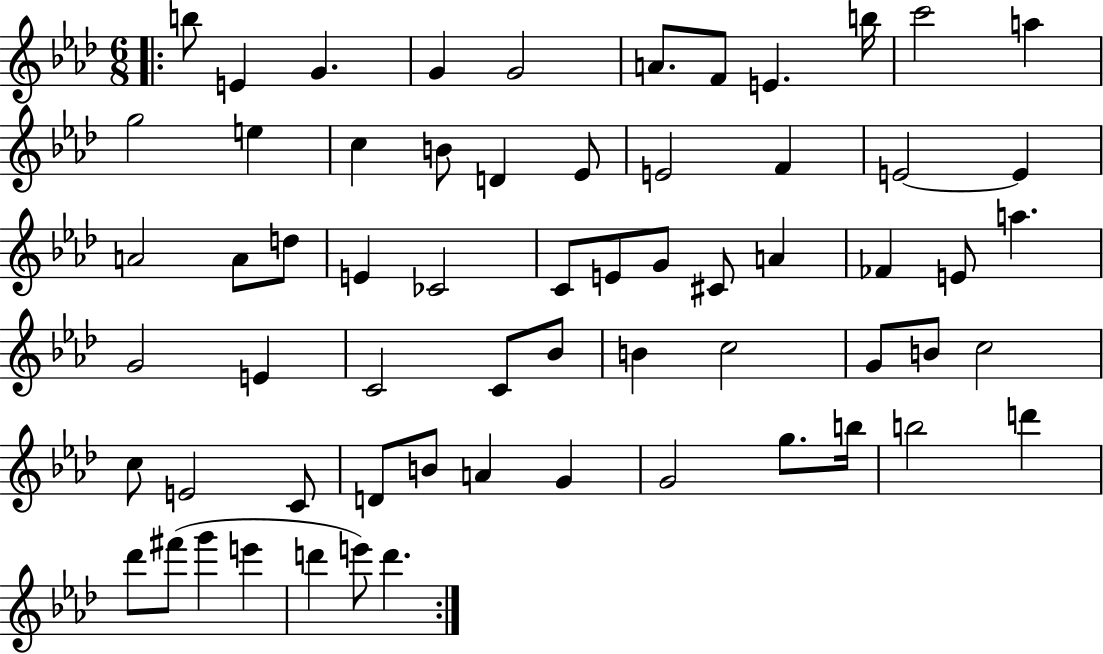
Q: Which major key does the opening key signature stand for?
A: Ab major